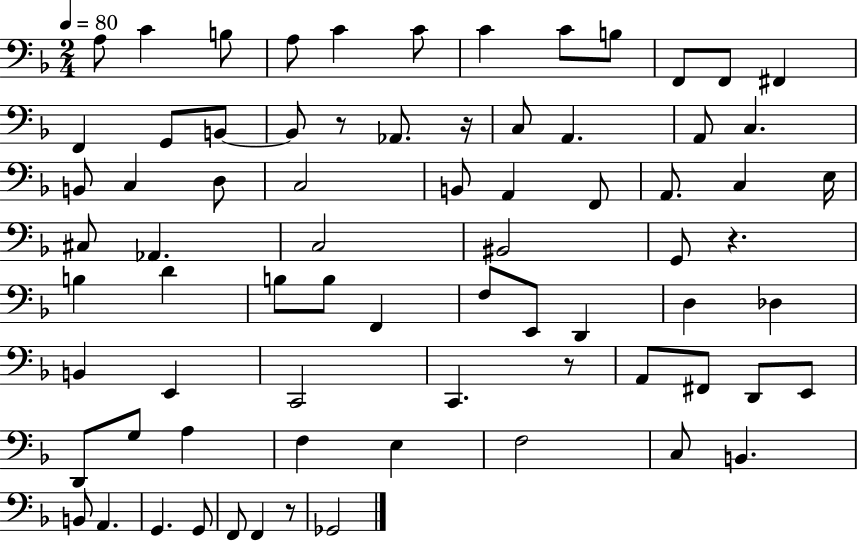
{
  \clef bass
  \numericTimeSignature
  \time 2/4
  \key f \major
  \tempo 4 = 80
  a8 c'4 b8 | a8 c'4 c'8 | c'4 c'8 b8 | f,8 f,8 fis,4 | \break f,4 g,8 b,8~ | b,8 r8 aes,8. r16 | c8 a,4. | a,8 c4. | \break b,8 c4 d8 | c2 | b,8 a,4 f,8 | a,8. c4 e16 | \break cis8 aes,4. | c2 | bis,2 | g,8 r4. | \break b4 d'4 | b8 b8 f,4 | f8 e,8 d,4 | d4 des4 | \break b,4 e,4 | c,2 | c,4. r8 | a,8 fis,8 d,8 e,8 | \break d,8 g8 a4 | f4 e4 | f2 | c8 b,4. | \break b,8 a,4. | g,4. g,8 | f,8 f,4 r8 | ges,2 | \break \bar "|."
}